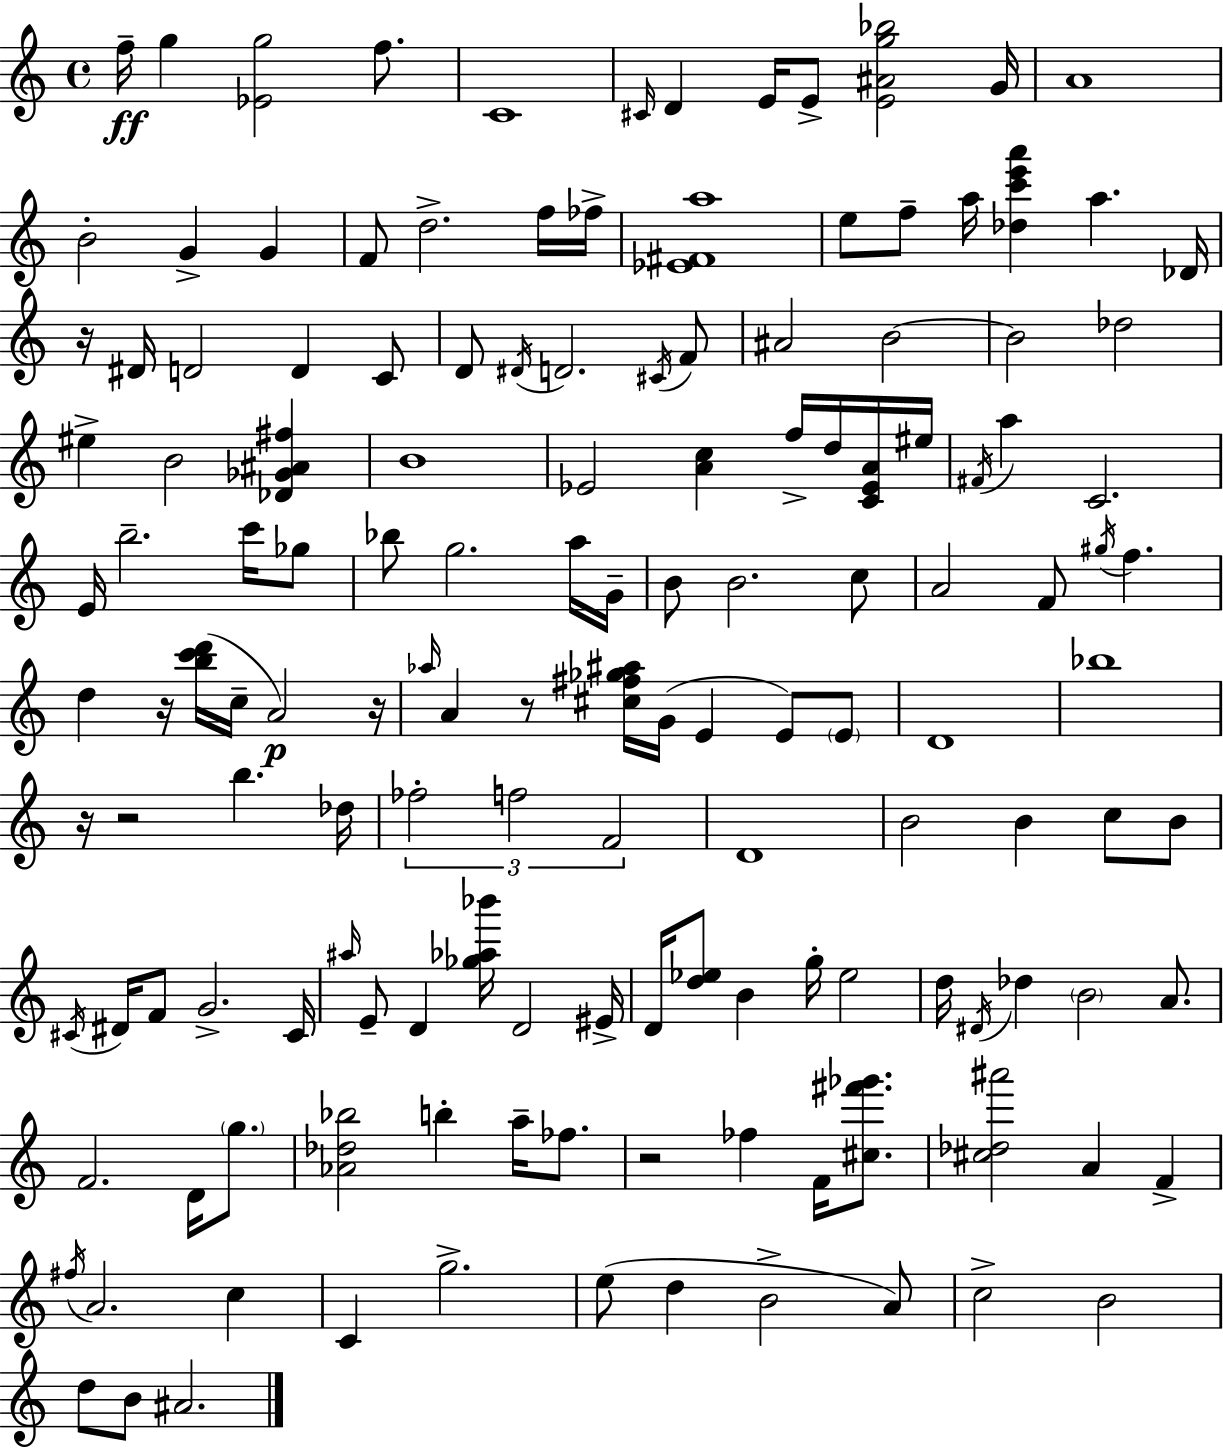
{
  \clef treble
  \time 4/4
  \defaultTimeSignature
  \key a \minor
  f''16--\ff g''4 <ees' g''>2 f''8. | c'1 | \grace { cis'16 } d'4 e'16 e'8-> <e' ais' g'' bes''>2 g'16 | a'1 | \break b'2-. g'4-> g'4 | f'8 d''2.-> f''16 fes''16-> | <ees' fis' a''>1 | e''8 f''8-- a''16 <des'' c''' e''' a'''>4 a''4. des'16 | \break r16 dis'16 d'2 d'4 c'8 | d'8 \acciaccatura { dis'16 } d'2. \acciaccatura { cis'16 } f'8 | ais'2 b'2~ | b'2 des''2 | \break eis''4-> b'2 <des' ges' ais' fis''>4 | b'1 | ees'2 <a' c''>4 f''16-> d''16 <c' ees' a'>16 eis''16 | \acciaccatura { fis'16 } a''4 c'2. | \break e'16 b''2.-- c'''16 ges''8 | bes''8 g''2. a''16 g'16-- | b'8 b'2. c''8 | a'2 f'8 \acciaccatura { gis''16 } f''4. | \break d''4 r16 <b'' c''' d'''>16( c''16-- a'2\p) r16 | \grace { aes''16 } a'4 r8 <cis'' fis'' ges'' ais''>16 g'16( e'4 e'8) \parenthesize e'8 | d'1 | bes''1 | \break r16 r2 b''4. des''16 | \tuplet 3/2 { fes''2-. f''2 f'2 } | d'1 | b'2 b'4 c''8 b'8 | \break \acciaccatura { cis'16 } dis'16 f'8 g'2.-> cis'16 | \grace { ais''16 } e'8-- d'4 <ges'' aes'' bes'''>16 d'2 eis'16-> | d'16 <d'' ees''>8 b'4 g''16-. ees''2 | d''16 \acciaccatura { dis'16 } des''4 \parenthesize b'2 a'8. | \break f'2. d'16 \parenthesize g''8. | <aes' des'' bes''>2 b''4-. a''16-- fes''8. | r2 fes''4 f'16 <cis'' fis''' ges'''>8. | <cis'' des'' ais'''>2 a'4 f'4-> | \break \acciaccatura { fis''16 } a'2. c''4 | c'4 g''2.-> | e''8( d''4 b'2-> a'8) | c''2-> b'2 | \break d''8 b'8 ais'2. | \bar "|."
}